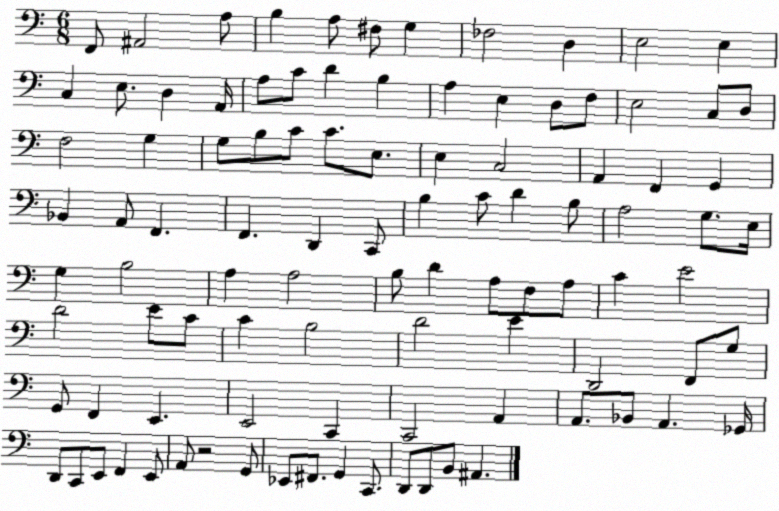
X:1
T:
M:6/8
L:1/8
K:C clef=bass
F,, ^A,,4 =A, | B,2 A, ^F, G,2 | _F,4 D,2 | E,4 E,2 |
C,2 E,3/2 D,2 A,,/2 | A, C D2 B,2 | A,2 E,2 D, F, | E,4 C, D, |
F,4 G,2 | G, B, C C3/2 E,3/2 | E,2 C,4 | A,,2 F,,2 G,,2 |
_B,,2 A,, F,,3 | F,,3 D,,2 C,, | B,2 C D2 B, | A,4 G,3/2 E,/2 |
G,2 B,4 | A,2 A,4 | B, D2 A, F, A, | C2 E4 |
D4 E C | C2 B,4 | D4 E2 | D,,4 F,, G, |
G,, F,,2 E,,3 | E,,4 C,,2 | C,,4 A,,2 | A,,3/2 _B,, A,,3 _G,,/2 |
D,, C,, E,, F,,2 E,, | A,, z4 G,, | _E,, ^F,,3/2 G,,2 C,,3/2 | D,, D,, B,, ^A,,3 |]